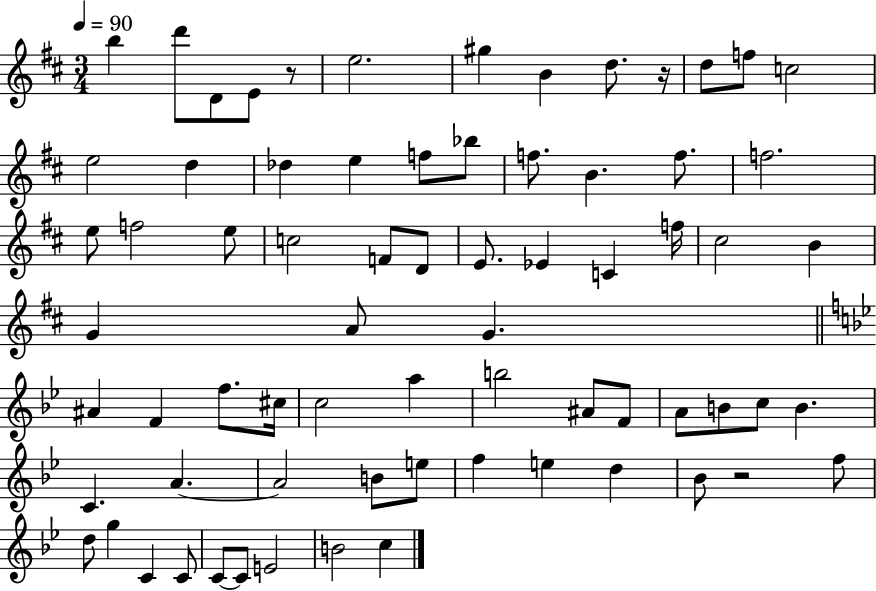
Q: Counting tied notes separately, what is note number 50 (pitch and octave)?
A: C4